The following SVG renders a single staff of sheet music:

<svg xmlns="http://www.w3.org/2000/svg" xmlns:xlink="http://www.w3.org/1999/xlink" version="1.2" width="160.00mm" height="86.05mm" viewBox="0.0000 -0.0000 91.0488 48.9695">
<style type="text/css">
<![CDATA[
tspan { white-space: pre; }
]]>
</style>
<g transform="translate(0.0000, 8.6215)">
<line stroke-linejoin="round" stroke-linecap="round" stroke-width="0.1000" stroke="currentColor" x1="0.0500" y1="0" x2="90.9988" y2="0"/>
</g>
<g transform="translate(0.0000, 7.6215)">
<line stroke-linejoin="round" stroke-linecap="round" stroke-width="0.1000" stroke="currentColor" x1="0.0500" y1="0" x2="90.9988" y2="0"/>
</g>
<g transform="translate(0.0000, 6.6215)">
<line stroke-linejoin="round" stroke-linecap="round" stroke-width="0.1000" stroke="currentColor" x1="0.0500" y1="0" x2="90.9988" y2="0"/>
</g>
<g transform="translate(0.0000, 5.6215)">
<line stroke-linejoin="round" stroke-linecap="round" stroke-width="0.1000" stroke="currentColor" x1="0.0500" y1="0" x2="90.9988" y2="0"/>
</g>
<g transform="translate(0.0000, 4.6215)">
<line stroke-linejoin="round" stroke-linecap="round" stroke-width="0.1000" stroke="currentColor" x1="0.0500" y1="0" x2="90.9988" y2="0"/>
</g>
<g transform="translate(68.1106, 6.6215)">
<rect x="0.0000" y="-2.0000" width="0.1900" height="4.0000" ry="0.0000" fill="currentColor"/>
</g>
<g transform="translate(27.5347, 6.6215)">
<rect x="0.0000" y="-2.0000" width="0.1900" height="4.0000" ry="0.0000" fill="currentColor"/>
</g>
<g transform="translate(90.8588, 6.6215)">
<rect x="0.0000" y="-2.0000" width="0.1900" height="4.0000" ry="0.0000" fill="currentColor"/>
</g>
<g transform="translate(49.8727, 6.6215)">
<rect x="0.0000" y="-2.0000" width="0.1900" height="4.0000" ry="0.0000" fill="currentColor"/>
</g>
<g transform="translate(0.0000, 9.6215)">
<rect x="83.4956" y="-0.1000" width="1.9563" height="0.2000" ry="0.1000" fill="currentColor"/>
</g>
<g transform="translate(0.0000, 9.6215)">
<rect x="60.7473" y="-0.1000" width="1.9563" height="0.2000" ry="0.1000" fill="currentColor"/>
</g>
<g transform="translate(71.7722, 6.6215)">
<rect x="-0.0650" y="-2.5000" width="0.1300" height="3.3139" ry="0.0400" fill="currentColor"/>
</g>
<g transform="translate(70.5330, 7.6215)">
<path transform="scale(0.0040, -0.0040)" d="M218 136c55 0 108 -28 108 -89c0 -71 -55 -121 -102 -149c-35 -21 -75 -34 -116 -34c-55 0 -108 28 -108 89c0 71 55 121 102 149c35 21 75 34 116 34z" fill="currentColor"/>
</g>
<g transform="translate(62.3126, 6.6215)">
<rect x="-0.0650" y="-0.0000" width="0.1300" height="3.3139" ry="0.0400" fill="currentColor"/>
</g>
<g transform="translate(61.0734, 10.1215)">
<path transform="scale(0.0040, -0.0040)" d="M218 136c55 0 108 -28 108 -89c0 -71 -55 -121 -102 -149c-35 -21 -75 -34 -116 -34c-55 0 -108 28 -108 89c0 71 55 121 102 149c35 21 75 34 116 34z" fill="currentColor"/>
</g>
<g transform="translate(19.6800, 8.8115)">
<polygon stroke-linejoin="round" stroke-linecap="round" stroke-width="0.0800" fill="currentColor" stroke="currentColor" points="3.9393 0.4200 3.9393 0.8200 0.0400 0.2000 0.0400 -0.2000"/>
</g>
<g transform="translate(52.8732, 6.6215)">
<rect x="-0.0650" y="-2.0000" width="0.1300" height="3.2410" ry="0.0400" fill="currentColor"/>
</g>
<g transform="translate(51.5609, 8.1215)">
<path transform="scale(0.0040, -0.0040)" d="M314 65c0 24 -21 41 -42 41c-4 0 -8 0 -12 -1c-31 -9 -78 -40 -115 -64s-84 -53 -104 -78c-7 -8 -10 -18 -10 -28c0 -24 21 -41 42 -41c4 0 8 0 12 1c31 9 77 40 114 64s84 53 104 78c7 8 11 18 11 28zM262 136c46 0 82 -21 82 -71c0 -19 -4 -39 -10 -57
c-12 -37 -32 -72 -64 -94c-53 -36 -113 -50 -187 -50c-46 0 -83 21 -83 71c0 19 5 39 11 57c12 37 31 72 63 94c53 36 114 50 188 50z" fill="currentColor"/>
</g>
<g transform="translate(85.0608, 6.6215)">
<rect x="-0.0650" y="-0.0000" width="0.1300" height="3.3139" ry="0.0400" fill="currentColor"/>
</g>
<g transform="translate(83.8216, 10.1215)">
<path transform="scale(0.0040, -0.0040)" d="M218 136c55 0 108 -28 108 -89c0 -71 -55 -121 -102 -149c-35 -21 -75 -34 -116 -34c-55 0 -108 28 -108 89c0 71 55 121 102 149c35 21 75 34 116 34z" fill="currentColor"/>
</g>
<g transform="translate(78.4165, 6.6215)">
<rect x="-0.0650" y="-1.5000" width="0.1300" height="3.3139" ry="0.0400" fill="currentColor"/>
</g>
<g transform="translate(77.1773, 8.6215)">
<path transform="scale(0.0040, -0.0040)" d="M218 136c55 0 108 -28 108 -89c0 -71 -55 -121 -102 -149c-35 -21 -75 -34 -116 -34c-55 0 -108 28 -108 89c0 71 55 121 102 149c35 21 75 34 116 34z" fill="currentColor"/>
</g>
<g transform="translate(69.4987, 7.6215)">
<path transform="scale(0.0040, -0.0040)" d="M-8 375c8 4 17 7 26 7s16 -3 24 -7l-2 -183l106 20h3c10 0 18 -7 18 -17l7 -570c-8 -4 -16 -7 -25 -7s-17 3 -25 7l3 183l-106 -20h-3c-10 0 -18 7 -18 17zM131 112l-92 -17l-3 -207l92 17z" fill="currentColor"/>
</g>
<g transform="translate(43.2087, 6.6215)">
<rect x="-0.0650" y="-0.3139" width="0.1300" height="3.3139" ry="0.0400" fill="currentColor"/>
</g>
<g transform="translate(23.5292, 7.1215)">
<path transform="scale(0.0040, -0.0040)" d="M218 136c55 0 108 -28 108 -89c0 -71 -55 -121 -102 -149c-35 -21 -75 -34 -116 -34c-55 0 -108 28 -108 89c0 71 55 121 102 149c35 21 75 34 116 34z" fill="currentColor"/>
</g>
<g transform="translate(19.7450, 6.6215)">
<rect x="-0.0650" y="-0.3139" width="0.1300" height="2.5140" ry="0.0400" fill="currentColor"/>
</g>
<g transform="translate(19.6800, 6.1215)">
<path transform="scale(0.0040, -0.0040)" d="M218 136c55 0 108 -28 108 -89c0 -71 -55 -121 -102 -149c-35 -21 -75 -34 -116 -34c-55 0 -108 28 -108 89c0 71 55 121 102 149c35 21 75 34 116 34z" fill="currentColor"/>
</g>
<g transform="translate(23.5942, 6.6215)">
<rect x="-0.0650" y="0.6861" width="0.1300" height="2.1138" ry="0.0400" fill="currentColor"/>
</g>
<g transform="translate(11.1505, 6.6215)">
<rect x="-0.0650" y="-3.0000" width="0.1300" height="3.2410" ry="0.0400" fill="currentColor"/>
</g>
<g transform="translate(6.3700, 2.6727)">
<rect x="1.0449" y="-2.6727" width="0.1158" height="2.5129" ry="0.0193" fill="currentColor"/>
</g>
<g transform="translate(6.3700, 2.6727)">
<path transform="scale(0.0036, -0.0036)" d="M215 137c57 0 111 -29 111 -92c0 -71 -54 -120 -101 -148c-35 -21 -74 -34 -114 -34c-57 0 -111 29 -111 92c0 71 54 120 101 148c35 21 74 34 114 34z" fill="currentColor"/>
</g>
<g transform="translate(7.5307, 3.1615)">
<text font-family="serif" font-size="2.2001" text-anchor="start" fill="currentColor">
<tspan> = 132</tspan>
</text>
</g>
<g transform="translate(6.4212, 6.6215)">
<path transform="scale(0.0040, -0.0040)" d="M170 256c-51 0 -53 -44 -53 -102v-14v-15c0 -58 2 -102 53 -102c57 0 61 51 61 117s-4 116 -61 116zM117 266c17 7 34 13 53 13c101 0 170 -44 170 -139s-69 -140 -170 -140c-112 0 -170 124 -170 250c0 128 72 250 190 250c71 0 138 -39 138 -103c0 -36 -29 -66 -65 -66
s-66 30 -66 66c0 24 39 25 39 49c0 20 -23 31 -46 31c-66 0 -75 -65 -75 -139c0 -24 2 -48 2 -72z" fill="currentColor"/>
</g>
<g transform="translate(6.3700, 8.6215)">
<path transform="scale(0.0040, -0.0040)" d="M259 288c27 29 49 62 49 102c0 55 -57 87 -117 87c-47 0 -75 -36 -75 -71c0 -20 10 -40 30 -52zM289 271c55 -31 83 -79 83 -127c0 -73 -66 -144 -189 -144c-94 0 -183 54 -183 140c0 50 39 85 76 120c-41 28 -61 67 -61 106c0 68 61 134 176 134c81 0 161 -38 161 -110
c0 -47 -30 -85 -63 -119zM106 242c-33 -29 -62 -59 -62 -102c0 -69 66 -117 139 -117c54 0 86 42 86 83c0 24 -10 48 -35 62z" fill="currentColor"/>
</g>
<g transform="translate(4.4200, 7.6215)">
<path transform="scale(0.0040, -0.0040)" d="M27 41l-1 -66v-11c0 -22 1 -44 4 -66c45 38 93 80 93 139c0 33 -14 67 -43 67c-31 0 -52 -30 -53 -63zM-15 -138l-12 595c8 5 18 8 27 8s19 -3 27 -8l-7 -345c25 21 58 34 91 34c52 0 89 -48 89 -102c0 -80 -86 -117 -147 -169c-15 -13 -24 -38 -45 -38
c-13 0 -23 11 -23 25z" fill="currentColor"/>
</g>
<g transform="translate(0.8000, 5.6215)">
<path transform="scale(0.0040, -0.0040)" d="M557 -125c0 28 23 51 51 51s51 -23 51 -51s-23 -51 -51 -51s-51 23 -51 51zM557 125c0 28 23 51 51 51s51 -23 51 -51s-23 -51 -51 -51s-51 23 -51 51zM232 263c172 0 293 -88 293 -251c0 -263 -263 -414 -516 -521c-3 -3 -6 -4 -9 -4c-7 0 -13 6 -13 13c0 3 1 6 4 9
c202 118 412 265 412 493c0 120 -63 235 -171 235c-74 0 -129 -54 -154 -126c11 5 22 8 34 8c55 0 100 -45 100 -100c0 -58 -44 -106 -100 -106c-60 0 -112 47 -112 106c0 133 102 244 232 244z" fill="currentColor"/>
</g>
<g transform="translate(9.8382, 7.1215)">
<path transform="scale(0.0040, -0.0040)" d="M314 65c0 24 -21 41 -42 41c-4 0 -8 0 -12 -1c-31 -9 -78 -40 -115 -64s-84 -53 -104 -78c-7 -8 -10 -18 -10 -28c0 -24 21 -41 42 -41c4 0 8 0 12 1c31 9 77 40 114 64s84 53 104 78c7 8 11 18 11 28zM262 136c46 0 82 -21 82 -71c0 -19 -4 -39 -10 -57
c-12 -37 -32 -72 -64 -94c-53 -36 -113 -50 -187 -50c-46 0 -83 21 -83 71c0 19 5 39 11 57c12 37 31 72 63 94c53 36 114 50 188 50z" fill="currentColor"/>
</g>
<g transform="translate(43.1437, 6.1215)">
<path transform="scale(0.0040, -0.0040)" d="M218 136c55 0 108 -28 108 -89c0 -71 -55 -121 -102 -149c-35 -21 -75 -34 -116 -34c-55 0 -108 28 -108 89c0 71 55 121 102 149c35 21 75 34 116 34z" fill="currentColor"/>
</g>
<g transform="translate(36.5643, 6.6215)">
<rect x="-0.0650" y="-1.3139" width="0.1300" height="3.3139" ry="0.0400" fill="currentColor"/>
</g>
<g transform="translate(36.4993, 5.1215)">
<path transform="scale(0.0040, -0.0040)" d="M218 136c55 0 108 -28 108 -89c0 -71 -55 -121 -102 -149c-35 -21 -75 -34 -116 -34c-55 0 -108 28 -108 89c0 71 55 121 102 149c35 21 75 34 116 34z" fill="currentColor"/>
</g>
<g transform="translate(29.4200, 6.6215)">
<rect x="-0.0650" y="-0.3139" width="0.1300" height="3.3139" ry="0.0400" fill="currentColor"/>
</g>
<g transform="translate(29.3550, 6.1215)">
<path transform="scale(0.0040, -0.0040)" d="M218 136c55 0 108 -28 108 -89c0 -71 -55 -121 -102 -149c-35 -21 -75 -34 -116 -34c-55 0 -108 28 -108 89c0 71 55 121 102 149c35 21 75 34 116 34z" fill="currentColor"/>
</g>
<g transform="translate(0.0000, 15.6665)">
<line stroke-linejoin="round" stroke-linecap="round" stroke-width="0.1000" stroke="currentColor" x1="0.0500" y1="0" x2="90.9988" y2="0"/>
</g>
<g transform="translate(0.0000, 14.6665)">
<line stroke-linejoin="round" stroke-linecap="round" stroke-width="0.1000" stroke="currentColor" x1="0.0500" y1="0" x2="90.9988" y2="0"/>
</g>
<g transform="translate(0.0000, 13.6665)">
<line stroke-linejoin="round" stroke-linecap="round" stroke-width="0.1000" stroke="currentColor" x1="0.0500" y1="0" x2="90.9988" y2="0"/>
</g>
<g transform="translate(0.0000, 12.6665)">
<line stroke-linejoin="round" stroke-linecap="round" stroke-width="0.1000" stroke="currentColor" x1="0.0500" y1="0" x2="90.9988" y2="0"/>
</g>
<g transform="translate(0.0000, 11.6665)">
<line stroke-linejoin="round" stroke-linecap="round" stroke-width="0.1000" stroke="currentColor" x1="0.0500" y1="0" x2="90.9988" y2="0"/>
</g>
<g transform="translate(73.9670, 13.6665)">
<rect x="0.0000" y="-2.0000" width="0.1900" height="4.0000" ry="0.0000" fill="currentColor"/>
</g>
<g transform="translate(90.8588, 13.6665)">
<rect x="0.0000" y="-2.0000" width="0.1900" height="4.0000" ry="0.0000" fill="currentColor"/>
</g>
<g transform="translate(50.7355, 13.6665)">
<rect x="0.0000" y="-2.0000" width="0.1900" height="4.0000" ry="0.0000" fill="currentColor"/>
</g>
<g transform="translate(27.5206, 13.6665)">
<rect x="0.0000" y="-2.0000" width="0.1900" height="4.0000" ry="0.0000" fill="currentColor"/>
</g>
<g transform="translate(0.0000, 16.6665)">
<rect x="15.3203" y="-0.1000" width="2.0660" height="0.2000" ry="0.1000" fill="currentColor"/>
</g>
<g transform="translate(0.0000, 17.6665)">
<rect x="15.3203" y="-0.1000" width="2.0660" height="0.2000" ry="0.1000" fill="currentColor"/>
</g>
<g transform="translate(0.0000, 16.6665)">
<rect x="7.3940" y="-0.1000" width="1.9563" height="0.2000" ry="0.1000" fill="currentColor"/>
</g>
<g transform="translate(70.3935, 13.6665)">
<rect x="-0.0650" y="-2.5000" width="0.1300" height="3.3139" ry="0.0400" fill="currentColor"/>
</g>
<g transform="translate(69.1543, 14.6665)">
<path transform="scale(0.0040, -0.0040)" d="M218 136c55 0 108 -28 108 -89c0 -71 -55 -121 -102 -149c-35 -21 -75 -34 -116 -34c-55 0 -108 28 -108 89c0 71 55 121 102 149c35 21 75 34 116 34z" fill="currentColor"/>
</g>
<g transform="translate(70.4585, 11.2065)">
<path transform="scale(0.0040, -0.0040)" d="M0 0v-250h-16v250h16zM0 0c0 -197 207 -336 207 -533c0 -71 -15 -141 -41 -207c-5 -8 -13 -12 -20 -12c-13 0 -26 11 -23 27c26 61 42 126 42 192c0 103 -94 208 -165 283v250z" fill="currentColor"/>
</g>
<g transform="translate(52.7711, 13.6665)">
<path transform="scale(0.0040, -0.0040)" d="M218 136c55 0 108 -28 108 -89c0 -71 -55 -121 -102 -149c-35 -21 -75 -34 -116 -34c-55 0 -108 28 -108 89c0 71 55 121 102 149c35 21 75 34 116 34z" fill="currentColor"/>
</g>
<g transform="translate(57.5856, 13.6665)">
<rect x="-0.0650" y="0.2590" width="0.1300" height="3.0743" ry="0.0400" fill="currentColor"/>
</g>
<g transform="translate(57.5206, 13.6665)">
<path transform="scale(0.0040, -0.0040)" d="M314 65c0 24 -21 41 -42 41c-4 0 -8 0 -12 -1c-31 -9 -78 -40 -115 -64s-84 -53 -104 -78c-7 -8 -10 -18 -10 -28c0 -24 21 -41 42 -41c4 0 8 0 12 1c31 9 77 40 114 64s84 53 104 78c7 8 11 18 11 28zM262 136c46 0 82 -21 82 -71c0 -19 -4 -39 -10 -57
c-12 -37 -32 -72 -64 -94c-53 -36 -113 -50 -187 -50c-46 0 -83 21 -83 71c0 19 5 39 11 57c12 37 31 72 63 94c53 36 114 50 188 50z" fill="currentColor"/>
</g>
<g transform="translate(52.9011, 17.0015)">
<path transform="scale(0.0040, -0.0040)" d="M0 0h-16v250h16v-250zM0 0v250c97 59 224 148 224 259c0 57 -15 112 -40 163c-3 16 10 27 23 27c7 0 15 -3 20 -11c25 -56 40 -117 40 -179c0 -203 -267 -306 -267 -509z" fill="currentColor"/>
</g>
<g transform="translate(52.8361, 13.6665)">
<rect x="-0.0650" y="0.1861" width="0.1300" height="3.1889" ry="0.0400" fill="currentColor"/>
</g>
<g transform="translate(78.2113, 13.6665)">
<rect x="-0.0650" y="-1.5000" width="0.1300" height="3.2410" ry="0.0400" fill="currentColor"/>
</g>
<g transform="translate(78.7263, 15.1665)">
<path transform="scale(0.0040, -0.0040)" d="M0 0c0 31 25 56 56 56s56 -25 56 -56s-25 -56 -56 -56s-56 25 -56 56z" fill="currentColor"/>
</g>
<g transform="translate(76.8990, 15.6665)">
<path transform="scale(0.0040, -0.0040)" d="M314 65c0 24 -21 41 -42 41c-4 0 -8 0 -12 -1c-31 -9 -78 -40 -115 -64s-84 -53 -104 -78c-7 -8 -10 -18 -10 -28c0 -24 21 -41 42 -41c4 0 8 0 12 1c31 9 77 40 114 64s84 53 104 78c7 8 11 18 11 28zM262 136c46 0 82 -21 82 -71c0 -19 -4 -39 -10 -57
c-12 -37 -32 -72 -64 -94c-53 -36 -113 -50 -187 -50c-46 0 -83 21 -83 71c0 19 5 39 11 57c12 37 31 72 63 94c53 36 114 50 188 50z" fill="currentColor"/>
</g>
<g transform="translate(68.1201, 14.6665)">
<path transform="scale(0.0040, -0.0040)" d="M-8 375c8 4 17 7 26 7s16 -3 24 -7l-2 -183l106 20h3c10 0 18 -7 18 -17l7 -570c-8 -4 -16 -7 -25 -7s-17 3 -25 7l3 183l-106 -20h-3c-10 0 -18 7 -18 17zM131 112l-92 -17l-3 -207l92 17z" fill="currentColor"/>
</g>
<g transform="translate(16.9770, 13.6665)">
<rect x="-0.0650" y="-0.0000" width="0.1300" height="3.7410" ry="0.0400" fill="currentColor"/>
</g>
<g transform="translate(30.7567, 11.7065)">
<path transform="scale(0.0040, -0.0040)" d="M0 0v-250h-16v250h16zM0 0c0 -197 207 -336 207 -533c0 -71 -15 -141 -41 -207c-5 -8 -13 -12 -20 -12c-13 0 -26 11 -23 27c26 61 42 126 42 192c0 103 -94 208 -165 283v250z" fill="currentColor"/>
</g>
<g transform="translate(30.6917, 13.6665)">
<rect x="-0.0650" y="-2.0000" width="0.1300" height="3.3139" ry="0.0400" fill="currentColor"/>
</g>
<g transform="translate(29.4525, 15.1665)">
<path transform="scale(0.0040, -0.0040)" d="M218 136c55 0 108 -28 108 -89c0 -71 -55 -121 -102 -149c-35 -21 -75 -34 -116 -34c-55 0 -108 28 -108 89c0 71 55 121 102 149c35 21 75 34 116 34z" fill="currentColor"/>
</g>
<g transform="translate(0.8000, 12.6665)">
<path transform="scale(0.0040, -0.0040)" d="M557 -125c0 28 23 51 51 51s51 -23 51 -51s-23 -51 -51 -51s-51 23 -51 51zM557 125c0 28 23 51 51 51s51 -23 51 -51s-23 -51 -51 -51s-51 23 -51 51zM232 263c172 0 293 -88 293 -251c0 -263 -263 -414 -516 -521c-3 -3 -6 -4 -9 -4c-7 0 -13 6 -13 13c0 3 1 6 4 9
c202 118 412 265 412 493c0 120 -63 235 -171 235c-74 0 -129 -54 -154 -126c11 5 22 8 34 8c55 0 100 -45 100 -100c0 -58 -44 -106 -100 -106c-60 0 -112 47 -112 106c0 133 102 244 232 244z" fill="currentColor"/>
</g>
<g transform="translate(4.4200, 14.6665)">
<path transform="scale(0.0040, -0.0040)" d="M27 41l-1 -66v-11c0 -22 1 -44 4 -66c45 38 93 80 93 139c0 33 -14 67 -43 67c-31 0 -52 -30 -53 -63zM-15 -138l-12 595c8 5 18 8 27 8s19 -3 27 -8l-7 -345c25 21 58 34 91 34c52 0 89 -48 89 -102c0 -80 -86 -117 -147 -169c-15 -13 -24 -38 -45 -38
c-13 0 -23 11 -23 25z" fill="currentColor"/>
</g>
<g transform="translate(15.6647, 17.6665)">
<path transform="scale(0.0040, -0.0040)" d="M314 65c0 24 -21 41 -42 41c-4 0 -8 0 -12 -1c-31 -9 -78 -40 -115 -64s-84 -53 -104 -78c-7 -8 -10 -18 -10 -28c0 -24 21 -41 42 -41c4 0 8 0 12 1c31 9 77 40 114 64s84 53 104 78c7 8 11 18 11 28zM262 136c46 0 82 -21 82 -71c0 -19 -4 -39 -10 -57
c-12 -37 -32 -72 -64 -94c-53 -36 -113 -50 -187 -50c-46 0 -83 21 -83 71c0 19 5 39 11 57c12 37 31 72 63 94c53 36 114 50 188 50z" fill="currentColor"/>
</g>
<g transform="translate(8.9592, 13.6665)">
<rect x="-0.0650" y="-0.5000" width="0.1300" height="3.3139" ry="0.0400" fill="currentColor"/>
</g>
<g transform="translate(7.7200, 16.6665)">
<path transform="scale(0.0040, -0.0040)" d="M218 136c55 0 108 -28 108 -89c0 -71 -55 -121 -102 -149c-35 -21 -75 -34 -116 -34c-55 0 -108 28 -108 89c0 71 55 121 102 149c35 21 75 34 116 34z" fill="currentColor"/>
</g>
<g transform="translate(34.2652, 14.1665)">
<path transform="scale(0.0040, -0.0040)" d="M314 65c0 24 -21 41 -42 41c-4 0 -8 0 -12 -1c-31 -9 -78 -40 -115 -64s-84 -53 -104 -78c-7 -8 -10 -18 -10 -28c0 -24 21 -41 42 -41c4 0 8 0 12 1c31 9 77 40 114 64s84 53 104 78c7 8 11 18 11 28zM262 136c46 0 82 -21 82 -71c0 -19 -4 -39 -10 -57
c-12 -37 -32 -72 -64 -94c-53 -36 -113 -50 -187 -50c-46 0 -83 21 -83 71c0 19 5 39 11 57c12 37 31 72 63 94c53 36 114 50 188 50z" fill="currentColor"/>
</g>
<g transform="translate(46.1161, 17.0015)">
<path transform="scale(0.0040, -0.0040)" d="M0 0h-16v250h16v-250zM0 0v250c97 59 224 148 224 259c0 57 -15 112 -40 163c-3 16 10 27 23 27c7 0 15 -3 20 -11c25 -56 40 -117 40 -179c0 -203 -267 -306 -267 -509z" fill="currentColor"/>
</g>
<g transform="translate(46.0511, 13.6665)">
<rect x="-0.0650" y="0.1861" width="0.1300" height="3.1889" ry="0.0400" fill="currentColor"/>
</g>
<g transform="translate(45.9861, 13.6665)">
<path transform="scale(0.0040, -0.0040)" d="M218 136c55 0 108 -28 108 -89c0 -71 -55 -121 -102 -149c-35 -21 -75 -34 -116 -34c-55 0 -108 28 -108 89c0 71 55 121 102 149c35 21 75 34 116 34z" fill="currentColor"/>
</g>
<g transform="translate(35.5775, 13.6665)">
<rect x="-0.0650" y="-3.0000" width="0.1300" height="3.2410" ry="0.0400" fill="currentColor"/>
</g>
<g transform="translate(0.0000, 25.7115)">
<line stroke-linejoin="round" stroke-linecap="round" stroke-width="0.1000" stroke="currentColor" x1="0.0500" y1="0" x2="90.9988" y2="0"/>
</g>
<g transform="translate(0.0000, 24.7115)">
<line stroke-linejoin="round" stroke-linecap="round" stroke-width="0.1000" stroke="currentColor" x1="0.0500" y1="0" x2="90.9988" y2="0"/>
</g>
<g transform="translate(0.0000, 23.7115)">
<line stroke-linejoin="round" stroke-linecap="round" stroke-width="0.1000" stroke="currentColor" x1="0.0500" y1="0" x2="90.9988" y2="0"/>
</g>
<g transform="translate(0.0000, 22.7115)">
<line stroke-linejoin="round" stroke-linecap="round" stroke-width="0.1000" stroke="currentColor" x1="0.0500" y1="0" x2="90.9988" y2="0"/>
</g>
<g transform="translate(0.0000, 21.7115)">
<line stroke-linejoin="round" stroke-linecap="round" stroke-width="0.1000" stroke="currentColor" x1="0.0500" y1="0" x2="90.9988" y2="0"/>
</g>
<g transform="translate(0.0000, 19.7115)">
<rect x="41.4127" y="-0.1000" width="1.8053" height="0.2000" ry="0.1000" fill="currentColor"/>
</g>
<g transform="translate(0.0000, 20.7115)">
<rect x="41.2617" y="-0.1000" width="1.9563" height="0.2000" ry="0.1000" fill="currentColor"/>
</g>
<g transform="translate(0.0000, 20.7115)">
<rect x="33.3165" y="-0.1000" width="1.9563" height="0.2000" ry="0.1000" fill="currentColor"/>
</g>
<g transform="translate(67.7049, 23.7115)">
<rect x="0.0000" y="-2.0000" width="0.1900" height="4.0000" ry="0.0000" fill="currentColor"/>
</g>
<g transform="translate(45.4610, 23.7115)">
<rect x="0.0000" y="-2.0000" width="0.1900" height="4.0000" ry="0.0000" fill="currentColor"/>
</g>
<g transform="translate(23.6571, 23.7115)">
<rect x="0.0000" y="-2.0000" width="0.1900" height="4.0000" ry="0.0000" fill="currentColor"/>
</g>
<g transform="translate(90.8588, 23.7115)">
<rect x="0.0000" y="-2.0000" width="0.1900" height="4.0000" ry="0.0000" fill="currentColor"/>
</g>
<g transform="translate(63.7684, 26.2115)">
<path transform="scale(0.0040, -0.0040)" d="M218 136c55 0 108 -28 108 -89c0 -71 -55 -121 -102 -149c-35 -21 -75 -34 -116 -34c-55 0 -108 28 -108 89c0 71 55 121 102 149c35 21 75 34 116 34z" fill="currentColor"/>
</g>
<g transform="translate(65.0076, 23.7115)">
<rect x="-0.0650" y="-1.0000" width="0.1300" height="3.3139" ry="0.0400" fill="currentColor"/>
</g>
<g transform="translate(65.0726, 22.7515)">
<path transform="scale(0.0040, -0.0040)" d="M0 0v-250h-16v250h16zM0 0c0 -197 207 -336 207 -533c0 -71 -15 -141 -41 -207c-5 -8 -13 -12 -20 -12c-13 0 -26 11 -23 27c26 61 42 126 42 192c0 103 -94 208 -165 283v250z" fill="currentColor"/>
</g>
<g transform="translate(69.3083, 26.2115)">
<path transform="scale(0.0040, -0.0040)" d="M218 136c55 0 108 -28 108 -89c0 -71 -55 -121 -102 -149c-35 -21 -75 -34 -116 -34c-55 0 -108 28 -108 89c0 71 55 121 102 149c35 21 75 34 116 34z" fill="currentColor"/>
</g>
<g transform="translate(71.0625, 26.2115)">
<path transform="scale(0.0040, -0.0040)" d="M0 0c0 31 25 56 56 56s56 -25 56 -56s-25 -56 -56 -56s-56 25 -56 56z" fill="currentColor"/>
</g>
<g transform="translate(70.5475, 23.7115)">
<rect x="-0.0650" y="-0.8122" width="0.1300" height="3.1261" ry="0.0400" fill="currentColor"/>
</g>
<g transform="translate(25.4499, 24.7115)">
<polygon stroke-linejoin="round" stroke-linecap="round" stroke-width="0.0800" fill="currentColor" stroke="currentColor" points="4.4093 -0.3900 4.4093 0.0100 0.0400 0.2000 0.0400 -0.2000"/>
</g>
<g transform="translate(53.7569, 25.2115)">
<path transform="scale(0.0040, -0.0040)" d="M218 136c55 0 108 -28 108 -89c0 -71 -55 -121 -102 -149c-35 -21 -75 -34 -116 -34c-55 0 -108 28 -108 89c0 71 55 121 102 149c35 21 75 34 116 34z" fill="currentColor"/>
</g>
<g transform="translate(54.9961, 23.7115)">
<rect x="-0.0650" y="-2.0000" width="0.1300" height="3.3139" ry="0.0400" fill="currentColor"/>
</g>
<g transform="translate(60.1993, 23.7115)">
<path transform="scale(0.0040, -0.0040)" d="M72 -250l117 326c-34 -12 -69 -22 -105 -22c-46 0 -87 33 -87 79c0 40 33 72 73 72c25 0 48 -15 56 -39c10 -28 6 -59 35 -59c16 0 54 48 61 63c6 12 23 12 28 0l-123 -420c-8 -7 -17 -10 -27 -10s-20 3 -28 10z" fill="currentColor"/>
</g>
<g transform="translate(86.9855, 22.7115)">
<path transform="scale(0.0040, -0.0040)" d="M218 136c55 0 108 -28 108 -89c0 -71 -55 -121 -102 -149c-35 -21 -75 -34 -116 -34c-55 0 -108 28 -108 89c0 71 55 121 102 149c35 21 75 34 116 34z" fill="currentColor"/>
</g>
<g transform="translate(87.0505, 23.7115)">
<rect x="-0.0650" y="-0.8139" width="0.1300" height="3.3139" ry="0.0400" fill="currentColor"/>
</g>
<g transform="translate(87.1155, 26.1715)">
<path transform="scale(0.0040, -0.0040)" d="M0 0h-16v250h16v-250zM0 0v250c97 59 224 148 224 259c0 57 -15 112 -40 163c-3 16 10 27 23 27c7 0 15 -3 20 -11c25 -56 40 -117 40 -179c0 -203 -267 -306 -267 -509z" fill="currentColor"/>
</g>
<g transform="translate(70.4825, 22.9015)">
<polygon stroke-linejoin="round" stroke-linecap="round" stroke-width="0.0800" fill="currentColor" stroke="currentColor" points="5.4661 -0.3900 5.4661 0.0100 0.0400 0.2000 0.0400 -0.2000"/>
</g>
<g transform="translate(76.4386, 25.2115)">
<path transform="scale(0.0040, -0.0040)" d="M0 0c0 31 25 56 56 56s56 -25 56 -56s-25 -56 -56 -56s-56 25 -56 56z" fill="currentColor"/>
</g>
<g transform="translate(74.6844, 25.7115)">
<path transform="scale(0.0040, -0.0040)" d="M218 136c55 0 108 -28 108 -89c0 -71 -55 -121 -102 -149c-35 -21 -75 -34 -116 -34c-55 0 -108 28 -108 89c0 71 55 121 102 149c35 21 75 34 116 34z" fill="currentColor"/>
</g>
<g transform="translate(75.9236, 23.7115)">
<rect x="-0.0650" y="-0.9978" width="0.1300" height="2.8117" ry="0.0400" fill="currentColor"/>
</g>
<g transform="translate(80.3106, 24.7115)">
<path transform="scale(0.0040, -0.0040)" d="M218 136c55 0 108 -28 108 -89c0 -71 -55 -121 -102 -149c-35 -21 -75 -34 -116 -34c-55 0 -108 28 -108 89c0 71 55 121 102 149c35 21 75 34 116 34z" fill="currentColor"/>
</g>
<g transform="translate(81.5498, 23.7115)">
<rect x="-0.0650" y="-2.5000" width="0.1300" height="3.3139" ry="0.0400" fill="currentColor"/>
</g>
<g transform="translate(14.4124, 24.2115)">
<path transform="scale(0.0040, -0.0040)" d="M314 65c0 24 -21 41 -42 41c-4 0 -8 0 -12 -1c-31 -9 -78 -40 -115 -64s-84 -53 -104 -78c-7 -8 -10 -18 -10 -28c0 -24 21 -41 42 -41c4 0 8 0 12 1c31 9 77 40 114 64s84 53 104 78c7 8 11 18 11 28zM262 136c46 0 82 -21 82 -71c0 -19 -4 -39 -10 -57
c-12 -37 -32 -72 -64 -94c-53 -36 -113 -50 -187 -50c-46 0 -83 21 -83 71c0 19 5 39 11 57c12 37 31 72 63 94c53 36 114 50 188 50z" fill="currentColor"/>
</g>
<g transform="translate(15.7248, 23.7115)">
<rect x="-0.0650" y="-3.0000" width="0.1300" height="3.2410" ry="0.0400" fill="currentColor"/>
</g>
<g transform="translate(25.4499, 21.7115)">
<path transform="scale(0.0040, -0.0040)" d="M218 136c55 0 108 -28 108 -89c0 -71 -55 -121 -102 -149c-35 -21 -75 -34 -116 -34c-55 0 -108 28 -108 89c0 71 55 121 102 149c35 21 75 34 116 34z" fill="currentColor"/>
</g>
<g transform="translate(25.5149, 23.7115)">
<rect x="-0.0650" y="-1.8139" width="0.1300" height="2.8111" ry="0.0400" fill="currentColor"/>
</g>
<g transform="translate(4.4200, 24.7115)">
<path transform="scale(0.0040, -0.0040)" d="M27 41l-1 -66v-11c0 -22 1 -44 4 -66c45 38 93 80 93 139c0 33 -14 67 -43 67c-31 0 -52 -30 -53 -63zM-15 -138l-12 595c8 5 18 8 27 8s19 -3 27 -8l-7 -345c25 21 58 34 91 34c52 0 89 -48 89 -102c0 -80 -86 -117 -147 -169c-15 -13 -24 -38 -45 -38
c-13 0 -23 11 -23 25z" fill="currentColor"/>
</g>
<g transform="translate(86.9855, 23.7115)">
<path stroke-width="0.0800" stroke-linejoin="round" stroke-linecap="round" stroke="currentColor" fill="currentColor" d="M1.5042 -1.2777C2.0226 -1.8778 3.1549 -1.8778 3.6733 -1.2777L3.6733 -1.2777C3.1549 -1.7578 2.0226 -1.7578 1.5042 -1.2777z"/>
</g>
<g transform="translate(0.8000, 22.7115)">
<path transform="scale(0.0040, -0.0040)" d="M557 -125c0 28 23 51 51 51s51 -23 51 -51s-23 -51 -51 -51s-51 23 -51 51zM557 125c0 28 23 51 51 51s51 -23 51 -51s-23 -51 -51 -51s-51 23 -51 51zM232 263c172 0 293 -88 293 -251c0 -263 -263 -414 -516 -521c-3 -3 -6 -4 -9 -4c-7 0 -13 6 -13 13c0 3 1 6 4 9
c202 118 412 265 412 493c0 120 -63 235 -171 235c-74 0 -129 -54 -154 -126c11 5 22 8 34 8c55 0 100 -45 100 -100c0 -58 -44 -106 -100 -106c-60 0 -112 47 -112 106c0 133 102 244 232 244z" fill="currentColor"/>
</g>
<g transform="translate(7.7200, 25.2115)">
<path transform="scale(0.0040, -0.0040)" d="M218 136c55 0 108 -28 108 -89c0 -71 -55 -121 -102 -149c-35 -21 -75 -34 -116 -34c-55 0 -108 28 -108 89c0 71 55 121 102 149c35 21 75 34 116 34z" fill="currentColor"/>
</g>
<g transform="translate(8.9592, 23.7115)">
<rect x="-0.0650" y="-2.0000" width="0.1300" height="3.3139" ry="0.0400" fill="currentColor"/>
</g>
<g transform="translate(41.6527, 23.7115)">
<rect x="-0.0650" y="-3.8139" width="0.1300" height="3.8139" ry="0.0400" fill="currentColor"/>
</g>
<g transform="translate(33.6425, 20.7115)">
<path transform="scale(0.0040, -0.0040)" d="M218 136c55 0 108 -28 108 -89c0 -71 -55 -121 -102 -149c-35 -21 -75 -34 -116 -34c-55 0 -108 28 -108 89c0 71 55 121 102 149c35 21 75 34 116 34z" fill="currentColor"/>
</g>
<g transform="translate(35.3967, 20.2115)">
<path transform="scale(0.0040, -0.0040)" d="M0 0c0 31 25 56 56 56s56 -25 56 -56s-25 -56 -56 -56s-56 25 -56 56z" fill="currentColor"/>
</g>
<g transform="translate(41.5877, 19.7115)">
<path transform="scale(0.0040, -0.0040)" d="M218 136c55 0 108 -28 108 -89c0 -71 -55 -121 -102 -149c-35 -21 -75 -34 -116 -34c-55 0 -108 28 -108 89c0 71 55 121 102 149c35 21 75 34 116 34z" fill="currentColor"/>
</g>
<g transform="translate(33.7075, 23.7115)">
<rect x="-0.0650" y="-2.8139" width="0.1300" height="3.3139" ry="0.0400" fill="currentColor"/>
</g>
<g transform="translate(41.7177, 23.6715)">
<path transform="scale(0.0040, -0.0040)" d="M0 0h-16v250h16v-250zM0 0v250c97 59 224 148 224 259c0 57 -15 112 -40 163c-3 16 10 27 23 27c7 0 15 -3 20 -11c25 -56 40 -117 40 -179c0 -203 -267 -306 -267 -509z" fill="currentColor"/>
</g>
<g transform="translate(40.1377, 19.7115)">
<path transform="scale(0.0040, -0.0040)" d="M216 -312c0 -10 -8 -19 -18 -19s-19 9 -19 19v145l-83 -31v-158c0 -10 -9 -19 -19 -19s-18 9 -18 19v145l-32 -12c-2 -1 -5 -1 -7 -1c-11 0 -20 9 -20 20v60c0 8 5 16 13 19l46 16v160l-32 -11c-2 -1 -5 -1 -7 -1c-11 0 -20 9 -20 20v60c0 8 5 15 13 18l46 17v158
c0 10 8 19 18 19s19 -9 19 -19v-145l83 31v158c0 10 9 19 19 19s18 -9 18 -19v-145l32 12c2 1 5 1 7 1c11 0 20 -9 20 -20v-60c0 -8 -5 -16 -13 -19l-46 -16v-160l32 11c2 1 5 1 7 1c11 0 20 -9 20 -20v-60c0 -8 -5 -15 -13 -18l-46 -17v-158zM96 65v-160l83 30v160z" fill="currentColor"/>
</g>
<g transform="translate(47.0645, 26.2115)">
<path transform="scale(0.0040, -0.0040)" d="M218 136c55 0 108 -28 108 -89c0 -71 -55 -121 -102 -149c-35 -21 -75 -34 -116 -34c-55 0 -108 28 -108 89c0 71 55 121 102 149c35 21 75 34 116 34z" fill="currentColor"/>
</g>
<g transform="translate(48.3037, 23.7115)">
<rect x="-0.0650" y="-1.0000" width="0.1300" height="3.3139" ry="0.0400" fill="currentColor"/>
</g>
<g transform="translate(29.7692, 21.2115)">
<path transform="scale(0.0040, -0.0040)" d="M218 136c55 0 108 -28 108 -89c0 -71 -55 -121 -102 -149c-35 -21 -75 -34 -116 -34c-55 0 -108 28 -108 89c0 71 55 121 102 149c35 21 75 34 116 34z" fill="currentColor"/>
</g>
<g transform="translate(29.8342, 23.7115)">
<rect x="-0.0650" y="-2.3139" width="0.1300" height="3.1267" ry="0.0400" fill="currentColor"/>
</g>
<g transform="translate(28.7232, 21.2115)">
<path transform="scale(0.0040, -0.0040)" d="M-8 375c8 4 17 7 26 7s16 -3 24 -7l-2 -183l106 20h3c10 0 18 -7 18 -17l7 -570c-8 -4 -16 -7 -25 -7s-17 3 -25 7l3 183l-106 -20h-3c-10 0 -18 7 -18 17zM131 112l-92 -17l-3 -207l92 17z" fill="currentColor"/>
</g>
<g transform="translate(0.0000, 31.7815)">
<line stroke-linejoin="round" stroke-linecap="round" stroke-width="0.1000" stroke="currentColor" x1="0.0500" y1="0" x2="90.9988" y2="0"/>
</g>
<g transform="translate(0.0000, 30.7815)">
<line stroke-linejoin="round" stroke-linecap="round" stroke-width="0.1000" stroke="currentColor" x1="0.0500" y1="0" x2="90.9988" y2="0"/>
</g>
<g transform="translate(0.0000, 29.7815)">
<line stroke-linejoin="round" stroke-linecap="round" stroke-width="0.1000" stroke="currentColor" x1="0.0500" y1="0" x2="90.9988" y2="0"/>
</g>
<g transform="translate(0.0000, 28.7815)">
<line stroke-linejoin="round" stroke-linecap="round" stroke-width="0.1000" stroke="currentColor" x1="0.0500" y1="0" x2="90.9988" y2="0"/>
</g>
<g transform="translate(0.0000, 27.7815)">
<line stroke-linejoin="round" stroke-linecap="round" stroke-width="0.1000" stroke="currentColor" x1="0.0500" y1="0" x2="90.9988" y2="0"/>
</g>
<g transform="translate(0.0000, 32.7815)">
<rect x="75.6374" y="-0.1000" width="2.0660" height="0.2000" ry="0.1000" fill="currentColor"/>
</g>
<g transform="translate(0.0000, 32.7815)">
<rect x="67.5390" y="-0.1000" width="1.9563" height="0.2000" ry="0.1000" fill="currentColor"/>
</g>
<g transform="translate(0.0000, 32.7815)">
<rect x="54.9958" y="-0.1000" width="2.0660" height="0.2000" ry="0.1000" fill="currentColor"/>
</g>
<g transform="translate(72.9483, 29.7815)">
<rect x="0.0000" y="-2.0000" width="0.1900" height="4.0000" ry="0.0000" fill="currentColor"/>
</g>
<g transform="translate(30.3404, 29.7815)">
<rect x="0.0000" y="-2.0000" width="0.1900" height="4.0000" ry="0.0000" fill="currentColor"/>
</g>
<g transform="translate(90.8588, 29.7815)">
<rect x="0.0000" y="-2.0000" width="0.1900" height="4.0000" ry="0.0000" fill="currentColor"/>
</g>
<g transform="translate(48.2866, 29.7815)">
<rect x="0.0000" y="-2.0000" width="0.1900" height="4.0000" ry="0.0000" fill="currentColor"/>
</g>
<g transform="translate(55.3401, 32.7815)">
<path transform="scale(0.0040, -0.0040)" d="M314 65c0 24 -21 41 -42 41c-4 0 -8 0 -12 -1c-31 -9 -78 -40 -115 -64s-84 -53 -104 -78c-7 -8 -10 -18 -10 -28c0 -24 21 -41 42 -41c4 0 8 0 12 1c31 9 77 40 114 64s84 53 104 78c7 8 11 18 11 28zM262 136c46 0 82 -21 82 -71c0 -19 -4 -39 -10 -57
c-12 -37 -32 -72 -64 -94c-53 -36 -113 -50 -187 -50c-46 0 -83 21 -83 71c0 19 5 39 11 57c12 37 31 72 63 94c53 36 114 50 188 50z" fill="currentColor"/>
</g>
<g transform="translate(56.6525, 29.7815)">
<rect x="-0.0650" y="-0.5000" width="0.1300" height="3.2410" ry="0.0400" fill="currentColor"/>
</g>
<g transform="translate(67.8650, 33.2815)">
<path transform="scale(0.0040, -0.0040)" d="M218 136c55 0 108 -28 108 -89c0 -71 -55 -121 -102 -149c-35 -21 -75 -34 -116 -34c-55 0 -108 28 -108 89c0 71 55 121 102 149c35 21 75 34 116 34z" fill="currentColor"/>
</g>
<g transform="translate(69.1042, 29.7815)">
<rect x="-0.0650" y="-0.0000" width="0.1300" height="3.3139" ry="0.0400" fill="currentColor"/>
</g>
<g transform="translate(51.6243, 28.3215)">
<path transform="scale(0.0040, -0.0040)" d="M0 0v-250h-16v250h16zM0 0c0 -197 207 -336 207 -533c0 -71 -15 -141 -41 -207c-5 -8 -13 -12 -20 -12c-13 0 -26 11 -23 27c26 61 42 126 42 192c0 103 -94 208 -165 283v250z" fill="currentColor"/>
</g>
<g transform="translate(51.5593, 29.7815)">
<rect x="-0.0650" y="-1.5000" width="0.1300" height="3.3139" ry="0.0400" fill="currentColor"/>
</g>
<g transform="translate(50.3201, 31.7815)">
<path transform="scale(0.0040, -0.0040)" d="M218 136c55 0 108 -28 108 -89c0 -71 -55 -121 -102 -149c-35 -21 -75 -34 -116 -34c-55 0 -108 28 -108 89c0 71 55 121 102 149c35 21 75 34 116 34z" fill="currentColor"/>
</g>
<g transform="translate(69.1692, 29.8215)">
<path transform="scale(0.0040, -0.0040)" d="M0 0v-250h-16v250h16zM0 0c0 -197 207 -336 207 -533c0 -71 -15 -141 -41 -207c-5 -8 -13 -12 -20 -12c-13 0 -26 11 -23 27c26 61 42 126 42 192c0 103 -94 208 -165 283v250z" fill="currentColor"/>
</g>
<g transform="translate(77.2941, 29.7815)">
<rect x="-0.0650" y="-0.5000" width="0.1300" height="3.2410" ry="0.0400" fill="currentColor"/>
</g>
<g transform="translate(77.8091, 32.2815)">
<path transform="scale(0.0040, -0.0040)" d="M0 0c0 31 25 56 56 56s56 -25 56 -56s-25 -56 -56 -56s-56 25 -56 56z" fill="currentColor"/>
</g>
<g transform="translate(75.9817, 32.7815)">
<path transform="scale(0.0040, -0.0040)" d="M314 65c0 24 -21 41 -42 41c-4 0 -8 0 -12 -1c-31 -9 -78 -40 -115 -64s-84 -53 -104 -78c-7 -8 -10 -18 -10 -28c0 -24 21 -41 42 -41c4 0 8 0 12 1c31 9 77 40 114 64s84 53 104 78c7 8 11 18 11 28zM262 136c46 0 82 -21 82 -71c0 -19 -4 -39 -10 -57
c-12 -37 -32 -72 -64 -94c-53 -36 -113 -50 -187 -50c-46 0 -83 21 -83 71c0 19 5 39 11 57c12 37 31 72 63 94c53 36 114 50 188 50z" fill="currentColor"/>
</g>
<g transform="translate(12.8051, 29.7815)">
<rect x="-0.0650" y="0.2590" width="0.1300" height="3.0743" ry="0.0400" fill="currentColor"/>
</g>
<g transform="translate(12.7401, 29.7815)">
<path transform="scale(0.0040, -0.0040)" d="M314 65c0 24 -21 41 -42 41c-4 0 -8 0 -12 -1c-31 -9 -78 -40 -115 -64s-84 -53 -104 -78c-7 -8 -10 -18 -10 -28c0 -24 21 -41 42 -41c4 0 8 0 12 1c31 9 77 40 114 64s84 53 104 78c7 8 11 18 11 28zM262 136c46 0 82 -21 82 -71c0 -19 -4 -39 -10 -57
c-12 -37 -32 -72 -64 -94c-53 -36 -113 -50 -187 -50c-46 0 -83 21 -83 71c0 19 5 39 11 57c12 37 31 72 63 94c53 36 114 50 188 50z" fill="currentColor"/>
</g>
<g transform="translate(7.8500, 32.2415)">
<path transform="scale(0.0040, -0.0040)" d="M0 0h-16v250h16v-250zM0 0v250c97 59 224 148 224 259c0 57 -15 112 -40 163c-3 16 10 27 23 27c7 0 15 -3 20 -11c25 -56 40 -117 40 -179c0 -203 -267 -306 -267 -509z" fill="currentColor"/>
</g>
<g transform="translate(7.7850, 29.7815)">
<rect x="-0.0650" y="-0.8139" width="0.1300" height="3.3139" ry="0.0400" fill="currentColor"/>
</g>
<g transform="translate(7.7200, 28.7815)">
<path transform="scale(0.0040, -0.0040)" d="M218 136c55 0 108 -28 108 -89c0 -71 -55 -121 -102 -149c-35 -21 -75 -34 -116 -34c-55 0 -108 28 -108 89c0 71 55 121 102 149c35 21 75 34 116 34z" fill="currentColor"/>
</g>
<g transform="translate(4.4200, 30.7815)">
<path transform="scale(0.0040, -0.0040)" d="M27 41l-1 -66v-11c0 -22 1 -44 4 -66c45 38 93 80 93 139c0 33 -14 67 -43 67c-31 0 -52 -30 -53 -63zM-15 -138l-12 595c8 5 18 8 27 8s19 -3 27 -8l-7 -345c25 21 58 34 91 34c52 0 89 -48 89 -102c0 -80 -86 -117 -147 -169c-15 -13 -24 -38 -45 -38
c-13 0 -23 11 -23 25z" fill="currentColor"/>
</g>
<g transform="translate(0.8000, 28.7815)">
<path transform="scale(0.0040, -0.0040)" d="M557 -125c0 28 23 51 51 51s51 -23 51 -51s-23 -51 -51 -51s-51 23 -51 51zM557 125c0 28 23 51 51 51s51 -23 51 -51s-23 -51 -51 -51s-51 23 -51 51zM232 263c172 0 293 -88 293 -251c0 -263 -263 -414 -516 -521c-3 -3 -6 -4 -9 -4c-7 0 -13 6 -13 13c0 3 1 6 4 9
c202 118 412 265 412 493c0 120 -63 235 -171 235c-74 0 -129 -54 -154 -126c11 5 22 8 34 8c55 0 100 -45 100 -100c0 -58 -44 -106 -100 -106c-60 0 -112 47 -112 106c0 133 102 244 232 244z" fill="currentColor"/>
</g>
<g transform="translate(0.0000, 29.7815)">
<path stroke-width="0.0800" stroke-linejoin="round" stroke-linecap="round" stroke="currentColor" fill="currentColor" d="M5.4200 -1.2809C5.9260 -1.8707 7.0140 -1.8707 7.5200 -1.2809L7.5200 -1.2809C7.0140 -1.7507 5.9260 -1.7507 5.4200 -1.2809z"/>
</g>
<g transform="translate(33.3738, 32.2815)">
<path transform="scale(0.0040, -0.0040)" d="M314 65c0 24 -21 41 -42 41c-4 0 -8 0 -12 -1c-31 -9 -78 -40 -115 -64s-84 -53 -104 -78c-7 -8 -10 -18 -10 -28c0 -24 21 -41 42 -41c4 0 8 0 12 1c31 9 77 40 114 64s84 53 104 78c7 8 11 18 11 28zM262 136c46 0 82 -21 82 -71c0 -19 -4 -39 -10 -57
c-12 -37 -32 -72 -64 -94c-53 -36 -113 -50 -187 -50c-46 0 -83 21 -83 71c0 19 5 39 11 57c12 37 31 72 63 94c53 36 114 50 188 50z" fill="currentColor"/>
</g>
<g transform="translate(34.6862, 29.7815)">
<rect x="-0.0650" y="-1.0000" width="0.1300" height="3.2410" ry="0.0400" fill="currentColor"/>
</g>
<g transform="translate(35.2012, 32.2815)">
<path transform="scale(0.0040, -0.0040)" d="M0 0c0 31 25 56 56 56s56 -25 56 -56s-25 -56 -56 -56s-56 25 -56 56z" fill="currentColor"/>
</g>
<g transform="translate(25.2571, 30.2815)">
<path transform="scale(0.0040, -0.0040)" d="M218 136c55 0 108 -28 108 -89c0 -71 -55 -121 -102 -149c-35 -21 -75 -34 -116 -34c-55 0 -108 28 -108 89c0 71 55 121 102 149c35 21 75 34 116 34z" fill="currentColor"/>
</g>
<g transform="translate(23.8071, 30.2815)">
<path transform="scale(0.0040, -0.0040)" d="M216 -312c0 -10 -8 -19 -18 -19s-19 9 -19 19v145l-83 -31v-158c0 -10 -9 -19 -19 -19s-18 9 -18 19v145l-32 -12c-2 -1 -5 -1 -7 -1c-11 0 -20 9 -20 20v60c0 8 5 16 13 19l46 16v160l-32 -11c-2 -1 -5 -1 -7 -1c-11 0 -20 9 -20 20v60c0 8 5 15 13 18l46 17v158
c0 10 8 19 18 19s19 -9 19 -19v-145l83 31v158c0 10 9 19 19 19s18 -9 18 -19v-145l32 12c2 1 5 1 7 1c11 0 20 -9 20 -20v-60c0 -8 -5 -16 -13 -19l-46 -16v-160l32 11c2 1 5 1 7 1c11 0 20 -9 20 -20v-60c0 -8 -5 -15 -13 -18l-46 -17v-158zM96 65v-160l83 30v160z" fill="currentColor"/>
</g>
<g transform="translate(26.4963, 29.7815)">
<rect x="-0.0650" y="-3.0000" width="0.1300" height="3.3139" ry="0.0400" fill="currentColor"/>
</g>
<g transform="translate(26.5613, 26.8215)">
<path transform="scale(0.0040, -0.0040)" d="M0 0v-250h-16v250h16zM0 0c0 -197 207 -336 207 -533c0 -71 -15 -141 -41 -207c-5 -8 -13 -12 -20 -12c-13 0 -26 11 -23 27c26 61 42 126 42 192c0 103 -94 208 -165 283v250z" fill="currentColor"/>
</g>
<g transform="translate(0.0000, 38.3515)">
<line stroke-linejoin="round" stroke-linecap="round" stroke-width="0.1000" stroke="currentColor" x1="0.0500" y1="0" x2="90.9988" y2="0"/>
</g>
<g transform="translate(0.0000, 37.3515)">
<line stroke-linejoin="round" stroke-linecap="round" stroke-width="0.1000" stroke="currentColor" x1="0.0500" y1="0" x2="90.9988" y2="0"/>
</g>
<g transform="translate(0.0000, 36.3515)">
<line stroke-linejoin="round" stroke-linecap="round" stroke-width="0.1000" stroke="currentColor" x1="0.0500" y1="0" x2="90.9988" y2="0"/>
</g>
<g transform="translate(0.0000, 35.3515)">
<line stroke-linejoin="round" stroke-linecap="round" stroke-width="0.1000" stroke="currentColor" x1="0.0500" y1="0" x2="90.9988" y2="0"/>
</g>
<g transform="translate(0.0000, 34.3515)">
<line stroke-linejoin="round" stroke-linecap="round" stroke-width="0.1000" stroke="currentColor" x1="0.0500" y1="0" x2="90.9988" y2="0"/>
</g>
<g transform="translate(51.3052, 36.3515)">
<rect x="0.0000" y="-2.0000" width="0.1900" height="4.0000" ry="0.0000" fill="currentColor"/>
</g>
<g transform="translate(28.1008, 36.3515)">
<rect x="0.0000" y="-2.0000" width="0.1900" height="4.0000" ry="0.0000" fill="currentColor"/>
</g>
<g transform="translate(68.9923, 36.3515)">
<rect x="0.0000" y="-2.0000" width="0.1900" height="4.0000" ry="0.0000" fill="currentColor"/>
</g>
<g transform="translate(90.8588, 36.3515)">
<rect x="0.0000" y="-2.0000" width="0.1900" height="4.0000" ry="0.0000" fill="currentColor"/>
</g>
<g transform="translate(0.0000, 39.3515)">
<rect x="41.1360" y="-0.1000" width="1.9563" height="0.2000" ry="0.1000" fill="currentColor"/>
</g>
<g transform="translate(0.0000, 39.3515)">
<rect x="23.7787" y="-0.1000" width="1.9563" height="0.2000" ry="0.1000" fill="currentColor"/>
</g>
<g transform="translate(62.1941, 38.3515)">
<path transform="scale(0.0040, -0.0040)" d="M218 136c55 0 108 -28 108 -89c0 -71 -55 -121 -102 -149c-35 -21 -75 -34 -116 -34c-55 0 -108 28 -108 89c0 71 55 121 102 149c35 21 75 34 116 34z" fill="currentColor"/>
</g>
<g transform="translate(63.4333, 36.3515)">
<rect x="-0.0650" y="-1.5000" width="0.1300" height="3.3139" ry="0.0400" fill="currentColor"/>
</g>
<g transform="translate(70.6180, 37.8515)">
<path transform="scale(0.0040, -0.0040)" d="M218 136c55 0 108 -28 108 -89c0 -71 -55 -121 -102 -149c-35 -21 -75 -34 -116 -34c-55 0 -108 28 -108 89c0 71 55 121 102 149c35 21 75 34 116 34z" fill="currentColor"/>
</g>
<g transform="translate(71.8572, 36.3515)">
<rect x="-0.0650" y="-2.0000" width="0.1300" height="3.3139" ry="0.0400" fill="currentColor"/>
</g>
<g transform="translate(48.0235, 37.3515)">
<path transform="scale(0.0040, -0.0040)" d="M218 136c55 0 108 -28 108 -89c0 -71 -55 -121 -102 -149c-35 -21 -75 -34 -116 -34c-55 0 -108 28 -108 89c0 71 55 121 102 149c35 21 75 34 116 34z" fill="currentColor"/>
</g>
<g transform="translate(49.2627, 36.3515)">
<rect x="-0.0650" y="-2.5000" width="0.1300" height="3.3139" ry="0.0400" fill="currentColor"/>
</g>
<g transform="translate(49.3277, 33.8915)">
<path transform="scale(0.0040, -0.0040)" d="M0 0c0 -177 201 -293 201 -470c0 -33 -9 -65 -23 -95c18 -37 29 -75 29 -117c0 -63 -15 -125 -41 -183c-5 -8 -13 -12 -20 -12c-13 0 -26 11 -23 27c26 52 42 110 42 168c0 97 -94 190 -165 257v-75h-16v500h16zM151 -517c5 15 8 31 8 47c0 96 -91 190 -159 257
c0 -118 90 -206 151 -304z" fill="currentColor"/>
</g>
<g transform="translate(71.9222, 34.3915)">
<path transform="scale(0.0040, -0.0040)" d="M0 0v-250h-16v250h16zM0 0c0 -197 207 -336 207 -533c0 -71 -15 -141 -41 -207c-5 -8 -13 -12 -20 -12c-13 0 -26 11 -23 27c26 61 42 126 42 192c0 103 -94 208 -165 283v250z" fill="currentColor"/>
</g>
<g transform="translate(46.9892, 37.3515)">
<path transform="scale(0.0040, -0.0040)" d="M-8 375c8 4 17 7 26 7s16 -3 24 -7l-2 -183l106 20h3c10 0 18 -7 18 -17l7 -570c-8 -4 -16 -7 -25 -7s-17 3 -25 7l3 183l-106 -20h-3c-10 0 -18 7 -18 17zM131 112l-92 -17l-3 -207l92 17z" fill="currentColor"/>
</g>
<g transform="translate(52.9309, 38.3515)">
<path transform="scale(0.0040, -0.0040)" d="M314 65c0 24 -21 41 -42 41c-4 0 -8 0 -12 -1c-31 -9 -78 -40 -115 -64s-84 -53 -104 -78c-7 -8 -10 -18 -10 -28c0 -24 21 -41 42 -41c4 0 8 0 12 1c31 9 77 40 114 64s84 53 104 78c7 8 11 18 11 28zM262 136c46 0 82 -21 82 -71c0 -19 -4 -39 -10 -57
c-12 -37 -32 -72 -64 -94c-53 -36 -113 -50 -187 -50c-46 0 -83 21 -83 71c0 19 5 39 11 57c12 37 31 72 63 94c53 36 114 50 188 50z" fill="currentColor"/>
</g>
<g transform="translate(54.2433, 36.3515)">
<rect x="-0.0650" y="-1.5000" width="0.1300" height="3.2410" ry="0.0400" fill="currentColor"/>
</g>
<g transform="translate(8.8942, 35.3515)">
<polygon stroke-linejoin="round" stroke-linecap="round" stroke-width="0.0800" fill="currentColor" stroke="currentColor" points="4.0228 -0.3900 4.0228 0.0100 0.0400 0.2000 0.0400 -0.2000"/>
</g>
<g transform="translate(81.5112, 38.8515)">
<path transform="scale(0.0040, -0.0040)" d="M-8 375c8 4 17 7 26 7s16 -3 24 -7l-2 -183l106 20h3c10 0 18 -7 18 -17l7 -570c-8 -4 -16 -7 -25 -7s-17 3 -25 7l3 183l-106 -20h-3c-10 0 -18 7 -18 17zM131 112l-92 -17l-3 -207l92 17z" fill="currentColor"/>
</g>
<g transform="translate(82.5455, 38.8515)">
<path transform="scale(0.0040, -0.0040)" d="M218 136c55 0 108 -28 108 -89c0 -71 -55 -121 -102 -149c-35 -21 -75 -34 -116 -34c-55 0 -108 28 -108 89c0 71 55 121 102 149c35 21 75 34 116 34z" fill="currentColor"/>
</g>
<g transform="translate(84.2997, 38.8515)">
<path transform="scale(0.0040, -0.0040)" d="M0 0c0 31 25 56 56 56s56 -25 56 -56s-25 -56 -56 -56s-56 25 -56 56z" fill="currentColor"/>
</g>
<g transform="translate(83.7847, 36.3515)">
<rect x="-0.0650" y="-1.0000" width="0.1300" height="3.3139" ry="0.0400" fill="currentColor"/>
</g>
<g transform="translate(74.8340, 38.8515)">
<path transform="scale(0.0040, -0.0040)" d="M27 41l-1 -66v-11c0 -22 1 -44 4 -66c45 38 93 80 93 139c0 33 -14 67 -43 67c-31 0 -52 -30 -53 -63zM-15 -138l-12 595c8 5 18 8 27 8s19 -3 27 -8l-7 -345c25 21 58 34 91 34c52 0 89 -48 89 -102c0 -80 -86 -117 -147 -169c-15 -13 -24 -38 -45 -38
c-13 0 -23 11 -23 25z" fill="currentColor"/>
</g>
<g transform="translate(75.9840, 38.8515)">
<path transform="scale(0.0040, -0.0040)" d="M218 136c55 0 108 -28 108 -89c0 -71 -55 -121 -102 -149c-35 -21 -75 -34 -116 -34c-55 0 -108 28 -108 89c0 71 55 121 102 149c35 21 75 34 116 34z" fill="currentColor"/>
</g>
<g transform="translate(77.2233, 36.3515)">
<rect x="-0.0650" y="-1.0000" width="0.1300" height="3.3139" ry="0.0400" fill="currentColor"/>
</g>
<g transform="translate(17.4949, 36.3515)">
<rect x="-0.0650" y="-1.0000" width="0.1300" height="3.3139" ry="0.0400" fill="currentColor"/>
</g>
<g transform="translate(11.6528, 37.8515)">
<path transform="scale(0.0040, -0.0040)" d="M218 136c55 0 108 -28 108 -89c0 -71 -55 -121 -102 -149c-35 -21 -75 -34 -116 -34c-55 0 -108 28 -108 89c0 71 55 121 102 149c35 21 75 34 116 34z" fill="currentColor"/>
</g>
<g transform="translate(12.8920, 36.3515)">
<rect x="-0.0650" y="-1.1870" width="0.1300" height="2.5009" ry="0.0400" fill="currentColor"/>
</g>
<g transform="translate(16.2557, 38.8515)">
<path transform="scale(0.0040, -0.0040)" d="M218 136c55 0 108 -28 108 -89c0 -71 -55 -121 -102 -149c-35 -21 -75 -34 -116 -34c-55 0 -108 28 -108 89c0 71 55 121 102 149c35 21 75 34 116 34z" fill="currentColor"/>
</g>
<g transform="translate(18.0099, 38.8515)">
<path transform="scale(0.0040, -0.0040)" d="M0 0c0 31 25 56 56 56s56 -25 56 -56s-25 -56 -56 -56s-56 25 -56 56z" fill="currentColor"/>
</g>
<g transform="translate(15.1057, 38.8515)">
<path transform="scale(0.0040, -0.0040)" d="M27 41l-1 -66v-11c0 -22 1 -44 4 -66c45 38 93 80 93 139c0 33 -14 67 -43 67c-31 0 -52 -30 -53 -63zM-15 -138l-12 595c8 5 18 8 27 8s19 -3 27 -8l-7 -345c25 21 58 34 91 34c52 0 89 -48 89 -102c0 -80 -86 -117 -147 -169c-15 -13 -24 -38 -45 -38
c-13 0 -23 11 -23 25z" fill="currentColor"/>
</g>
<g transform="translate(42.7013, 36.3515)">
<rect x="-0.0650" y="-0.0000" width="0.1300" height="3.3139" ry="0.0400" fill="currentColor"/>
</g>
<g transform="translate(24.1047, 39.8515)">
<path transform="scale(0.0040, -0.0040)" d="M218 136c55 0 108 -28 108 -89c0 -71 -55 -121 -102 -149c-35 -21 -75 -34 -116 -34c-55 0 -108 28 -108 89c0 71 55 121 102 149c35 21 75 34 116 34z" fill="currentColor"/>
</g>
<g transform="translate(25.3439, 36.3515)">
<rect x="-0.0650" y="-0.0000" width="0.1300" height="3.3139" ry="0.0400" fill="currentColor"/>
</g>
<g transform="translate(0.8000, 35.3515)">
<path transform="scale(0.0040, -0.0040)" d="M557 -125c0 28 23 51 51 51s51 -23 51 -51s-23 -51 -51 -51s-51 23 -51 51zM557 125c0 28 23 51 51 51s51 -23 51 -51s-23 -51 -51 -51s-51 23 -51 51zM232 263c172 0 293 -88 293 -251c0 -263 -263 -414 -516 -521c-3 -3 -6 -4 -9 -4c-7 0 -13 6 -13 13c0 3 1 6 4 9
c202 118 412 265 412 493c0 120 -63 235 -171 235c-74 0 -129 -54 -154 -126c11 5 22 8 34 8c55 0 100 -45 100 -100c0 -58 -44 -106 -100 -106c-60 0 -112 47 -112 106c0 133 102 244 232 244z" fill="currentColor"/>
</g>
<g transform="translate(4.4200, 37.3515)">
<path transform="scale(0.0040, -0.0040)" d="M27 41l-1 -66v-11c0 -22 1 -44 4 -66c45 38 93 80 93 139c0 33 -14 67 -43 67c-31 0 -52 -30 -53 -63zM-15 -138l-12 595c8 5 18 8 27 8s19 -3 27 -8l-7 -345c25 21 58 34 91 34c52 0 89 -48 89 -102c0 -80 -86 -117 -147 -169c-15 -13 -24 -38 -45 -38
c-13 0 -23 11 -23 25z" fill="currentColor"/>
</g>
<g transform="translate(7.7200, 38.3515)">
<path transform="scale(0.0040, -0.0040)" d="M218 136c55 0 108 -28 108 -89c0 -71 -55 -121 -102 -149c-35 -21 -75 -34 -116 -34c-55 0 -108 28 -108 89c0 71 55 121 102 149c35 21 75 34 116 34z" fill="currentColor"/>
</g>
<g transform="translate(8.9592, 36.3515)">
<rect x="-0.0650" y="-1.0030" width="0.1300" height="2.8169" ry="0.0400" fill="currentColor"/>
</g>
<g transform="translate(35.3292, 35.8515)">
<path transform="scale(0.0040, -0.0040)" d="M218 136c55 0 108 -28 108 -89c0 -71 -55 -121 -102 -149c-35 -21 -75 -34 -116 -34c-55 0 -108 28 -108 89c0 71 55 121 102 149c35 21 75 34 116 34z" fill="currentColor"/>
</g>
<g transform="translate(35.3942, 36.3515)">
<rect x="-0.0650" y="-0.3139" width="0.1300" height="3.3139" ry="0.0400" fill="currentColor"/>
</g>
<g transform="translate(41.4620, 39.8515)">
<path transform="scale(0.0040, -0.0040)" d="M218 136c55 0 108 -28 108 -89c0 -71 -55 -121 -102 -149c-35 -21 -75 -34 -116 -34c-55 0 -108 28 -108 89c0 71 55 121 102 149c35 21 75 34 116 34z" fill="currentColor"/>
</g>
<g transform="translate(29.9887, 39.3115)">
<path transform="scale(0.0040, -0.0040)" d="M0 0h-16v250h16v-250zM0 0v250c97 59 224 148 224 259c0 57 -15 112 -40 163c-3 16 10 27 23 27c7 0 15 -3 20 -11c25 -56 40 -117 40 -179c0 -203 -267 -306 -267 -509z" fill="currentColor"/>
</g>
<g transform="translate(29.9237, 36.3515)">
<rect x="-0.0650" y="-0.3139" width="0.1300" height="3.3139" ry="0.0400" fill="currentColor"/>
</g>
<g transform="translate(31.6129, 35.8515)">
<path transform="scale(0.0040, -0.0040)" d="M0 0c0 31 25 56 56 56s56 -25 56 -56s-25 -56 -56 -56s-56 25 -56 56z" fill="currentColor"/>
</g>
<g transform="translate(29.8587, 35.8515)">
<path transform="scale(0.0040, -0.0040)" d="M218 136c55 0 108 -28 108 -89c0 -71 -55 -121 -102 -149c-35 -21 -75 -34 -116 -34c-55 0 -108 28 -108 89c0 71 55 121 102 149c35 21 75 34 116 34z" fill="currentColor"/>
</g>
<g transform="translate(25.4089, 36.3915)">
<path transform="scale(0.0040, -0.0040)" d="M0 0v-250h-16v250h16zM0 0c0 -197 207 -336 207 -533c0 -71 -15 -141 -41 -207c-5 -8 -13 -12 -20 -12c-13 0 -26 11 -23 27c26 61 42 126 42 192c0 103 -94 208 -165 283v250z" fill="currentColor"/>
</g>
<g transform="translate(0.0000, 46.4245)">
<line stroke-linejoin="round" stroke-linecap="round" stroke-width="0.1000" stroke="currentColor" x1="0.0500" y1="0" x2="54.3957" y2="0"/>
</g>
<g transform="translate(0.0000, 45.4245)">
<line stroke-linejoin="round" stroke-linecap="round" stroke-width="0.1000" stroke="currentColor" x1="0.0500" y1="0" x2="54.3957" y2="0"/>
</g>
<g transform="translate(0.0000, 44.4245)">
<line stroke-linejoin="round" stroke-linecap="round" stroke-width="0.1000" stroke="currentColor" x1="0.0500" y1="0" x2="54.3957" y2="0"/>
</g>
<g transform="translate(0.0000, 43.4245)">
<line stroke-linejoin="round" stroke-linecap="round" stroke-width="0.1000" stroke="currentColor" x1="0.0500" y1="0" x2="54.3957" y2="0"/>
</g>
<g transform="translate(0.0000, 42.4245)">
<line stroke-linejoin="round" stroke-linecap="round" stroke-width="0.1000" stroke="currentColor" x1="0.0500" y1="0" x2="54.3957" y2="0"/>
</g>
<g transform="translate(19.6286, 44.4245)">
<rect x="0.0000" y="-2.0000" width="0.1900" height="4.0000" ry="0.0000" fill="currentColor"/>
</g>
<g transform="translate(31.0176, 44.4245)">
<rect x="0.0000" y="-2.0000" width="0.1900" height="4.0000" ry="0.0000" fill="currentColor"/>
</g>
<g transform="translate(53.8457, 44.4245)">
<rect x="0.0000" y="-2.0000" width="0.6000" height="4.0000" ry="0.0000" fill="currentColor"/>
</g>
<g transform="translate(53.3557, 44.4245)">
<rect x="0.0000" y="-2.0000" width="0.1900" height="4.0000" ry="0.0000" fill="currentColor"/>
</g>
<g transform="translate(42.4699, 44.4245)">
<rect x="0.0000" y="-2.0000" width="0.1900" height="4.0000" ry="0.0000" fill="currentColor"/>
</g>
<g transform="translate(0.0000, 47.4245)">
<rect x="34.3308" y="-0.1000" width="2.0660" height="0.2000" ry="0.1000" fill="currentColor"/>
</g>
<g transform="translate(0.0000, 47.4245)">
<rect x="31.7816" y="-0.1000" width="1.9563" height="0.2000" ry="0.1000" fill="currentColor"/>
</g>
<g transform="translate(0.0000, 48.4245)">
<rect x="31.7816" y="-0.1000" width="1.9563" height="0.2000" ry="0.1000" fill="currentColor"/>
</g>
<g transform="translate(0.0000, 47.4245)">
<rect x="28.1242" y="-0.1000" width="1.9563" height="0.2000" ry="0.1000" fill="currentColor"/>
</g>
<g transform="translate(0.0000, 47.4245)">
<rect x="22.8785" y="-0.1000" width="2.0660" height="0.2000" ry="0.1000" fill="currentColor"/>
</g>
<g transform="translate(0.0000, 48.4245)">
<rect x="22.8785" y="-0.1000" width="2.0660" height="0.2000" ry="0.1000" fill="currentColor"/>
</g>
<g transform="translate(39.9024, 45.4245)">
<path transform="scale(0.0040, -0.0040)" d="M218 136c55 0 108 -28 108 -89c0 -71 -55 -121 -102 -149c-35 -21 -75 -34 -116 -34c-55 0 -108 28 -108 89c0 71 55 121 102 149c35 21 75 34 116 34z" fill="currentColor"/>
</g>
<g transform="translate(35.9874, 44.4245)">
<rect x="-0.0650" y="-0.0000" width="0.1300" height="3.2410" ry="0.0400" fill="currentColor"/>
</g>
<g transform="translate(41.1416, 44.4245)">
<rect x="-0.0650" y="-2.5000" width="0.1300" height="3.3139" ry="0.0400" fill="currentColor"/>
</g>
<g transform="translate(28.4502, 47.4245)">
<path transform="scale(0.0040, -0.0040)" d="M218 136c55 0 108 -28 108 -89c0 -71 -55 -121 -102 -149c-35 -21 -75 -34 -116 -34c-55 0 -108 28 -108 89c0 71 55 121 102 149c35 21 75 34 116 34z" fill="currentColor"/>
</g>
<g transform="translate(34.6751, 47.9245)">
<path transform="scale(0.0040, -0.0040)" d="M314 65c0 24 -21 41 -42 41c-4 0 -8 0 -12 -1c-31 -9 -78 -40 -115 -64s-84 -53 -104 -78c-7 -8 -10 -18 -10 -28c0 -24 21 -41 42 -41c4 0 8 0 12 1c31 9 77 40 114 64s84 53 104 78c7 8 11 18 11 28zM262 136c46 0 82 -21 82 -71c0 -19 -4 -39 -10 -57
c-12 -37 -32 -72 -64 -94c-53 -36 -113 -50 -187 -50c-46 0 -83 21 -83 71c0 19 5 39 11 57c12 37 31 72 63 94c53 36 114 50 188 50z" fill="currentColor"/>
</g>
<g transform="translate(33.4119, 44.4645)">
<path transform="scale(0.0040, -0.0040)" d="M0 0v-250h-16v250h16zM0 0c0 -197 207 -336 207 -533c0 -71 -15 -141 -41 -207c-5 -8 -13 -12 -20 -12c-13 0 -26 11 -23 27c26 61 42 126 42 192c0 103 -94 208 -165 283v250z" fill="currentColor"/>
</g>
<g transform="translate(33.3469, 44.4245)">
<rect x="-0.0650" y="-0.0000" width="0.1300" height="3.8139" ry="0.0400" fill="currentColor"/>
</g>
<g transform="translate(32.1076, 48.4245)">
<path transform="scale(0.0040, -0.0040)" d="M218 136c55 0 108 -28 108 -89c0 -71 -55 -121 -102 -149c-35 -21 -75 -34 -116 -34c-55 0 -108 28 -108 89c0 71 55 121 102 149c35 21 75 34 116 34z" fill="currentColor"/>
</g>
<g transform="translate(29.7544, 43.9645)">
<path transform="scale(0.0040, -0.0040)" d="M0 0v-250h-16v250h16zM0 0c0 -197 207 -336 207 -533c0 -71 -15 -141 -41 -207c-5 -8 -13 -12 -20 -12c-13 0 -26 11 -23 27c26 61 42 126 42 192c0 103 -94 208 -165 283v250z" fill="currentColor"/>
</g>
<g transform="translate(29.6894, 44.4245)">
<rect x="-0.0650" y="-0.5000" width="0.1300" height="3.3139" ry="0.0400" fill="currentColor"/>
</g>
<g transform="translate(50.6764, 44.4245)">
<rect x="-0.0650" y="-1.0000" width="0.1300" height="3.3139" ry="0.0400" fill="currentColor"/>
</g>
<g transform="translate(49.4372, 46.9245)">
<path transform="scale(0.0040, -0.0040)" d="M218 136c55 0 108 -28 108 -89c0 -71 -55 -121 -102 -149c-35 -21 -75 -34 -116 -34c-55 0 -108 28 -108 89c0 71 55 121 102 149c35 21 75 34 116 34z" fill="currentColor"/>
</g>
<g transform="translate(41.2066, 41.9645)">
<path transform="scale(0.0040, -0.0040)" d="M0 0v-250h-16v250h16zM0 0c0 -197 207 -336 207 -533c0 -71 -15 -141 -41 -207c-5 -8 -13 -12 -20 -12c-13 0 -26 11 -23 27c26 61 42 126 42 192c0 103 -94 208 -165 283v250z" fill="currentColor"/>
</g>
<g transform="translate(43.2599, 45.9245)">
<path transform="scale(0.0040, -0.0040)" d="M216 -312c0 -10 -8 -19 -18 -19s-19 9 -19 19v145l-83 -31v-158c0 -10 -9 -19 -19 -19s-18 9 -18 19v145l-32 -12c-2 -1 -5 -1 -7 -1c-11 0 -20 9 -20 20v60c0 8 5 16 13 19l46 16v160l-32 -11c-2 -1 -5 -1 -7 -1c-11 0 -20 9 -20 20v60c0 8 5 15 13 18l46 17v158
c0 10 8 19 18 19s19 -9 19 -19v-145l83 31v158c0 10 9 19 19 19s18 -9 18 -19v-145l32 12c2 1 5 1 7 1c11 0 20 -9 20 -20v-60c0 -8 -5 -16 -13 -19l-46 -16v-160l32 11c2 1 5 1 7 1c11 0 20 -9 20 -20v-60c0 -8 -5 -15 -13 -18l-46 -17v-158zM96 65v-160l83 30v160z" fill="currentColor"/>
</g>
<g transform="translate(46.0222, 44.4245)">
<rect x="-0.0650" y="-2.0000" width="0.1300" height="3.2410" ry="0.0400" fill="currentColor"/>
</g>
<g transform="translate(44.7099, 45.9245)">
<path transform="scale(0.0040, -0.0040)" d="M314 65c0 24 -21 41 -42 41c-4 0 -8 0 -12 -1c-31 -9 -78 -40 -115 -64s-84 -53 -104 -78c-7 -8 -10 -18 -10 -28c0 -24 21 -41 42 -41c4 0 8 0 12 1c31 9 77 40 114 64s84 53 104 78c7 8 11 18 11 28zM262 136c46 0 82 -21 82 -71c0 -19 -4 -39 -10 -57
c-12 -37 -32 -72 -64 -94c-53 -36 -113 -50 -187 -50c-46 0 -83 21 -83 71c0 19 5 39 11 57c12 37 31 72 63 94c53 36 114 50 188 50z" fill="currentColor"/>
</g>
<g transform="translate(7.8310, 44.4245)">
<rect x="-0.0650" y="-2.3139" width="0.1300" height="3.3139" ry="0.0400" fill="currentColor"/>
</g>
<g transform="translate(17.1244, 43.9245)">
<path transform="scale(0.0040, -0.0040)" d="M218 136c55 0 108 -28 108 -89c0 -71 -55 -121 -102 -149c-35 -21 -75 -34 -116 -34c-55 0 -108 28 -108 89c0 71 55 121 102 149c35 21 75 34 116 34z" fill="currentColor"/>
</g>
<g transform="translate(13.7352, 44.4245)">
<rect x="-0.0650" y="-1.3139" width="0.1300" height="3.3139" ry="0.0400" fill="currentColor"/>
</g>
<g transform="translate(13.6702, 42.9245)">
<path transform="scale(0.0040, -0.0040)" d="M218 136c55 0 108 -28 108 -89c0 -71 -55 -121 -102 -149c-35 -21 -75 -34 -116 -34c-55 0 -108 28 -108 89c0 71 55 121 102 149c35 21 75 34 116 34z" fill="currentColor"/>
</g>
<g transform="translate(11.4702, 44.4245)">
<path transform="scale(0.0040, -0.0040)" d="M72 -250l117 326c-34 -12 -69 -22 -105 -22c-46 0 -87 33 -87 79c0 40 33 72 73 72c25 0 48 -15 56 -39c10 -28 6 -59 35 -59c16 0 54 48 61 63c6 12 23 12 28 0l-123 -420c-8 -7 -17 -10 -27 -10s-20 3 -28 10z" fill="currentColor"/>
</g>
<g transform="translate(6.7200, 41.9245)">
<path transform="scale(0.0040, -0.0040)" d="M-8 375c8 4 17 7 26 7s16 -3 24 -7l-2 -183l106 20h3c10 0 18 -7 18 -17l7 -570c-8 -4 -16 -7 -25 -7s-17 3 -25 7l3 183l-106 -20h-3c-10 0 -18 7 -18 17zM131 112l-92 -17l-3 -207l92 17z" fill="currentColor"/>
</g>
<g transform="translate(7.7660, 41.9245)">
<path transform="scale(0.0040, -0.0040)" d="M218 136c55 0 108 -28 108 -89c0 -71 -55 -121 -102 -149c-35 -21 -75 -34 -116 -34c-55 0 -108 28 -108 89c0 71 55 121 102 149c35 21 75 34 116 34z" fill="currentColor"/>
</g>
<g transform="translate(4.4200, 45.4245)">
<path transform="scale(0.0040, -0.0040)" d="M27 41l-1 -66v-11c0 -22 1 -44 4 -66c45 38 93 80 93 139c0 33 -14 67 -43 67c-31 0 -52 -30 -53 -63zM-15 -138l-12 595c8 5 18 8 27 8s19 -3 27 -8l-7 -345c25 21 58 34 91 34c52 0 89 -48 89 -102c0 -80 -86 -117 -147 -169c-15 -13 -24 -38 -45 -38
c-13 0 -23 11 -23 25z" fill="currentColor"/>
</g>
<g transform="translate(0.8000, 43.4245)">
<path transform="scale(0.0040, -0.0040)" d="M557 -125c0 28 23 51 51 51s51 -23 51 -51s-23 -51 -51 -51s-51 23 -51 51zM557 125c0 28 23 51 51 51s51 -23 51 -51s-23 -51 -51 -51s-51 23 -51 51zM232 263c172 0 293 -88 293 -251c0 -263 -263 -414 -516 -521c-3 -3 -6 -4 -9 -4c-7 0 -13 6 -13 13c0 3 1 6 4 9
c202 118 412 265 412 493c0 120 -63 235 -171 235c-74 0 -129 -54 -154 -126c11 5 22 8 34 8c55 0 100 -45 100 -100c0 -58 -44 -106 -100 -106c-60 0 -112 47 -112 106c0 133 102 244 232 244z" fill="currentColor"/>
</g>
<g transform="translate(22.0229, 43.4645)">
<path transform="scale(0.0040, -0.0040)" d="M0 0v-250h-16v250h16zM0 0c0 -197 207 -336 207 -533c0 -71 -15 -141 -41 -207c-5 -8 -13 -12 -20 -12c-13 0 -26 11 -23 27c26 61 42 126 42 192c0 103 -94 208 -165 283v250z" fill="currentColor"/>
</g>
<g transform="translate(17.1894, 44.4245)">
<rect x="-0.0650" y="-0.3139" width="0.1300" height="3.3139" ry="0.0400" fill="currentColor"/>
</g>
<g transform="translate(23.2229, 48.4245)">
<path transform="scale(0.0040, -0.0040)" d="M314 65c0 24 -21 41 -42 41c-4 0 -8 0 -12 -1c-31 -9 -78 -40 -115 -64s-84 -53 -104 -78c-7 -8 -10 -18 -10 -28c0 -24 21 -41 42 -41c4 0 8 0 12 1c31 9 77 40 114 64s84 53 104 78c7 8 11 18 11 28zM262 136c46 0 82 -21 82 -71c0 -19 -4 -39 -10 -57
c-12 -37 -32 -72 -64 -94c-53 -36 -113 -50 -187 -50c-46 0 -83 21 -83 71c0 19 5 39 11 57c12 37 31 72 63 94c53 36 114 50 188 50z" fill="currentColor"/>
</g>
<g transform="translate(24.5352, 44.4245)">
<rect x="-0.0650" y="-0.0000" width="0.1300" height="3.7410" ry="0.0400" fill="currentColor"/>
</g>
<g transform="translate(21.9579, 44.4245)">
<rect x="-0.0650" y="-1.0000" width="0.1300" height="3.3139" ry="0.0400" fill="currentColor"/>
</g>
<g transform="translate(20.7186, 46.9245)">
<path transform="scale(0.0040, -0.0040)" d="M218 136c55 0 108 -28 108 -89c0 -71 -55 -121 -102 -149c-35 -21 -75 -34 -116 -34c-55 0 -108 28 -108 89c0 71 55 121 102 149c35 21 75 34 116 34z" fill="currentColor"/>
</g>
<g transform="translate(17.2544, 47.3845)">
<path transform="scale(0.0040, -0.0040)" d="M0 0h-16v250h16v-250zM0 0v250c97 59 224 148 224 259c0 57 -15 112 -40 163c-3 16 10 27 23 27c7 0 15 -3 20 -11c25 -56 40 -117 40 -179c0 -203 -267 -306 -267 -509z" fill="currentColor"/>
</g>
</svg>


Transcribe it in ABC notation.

X:1
T:
M:6/8
L:1/8
Q:1/4=132
K:F clef=bass
C,4 E, C, | E,2 G,2 E,2 | A,,4 D,,2 | =B,,2 G,,2 D,,2 |
E,,2 C,,4 | A,, C,4 D, | D, D,4 =B,, | G,,6 |
A,,2 C,4 | A, =B, C3 ^E | F,,2 A,,2 z F,, | F,,3/2 G,,3/2 B,,2 F,- |
F, D,4 ^C, | F,,6 | G,, E,,4 D,, | E,,6 |
G,, A,, _F,,3 D,, | E,3/2 E,2 D,,2 =B,,/2 | G,,4 G,,2 | A,, _F,,2 =F,,3 |
=B,2 z G,2 E, | F,, C,,4 E,, | C,, D,,4 B,, | ^A,,4 F,,2 |]